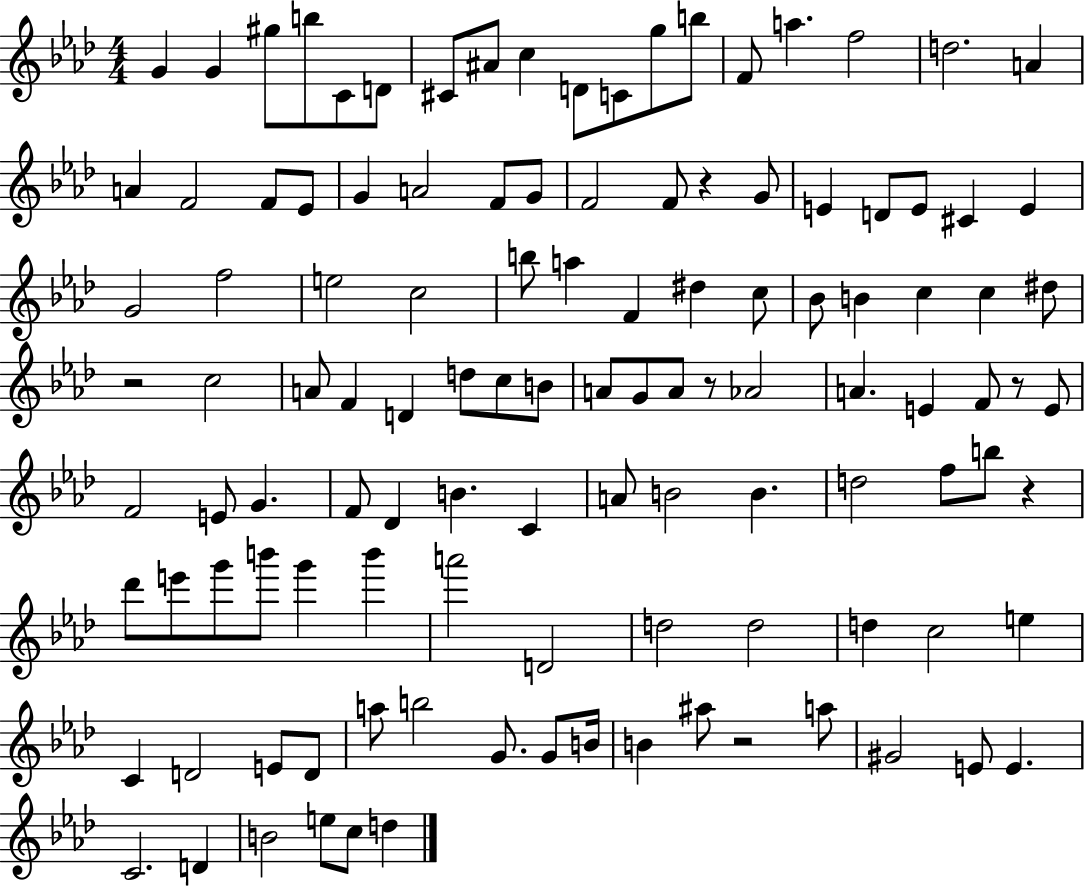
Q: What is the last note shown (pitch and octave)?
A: D5